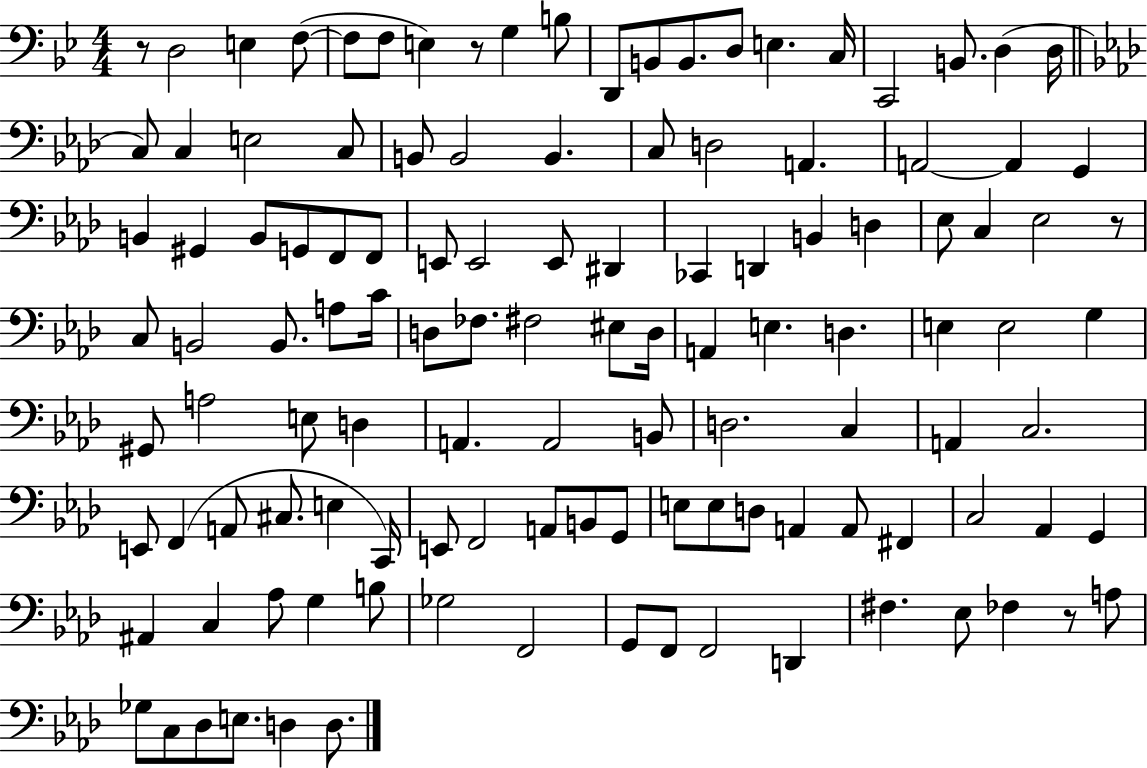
{
  \clef bass
  \numericTimeSignature
  \time 4/4
  \key bes \major
  r8 d2 e4 f8~( | f8 f8 e4) r8 g4 b8 | d,8 b,8 b,8. d8 e4. c16 | c,2 b,8. d4( d16 | \break \bar "||" \break \key f \minor c8) c4 e2 c8 | b,8 b,2 b,4. | c8 d2 a,4. | a,2~ a,4 g,4 | \break b,4 gis,4 b,8 g,8 f,8 f,8 | e,8 e,2 e,8 dis,4 | ces,4 d,4 b,4 d4 | ees8 c4 ees2 r8 | \break c8 b,2 b,8. a8 c'16 | d8 fes8. fis2 eis8 d16 | a,4 e4. d4. | e4 e2 g4 | \break gis,8 a2 e8 d4 | a,4. a,2 b,8 | d2. c4 | a,4 c2. | \break e,8 f,4( a,8 cis8. e4 c,16) | e,8 f,2 a,8 b,8 g,8 | e8 e8 d8 a,4 a,8 fis,4 | c2 aes,4 g,4 | \break ais,4 c4 aes8 g4 b8 | ges2 f,2 | g,8 f,8 f,2 d,4 | fis4. ees8 fes4 r8 a8 | \break ges8 c8 des8 e8. d4 d8. | \bar "|."
}